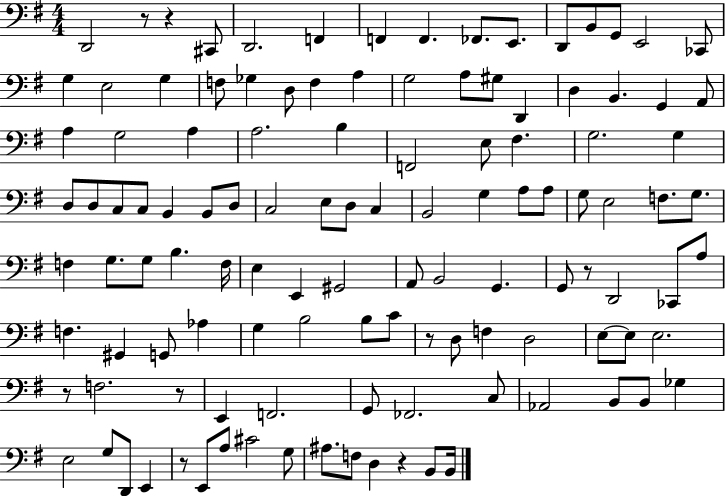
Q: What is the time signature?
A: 4/4